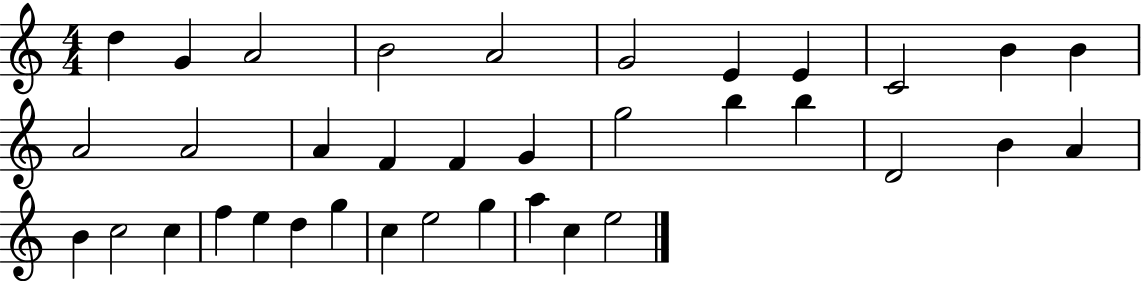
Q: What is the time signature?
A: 4/4